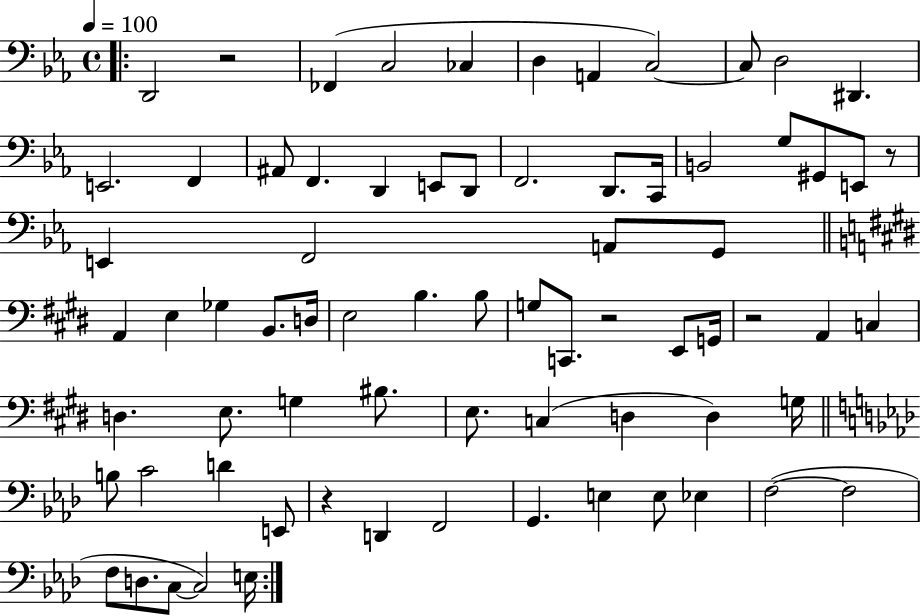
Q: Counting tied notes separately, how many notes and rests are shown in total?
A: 73